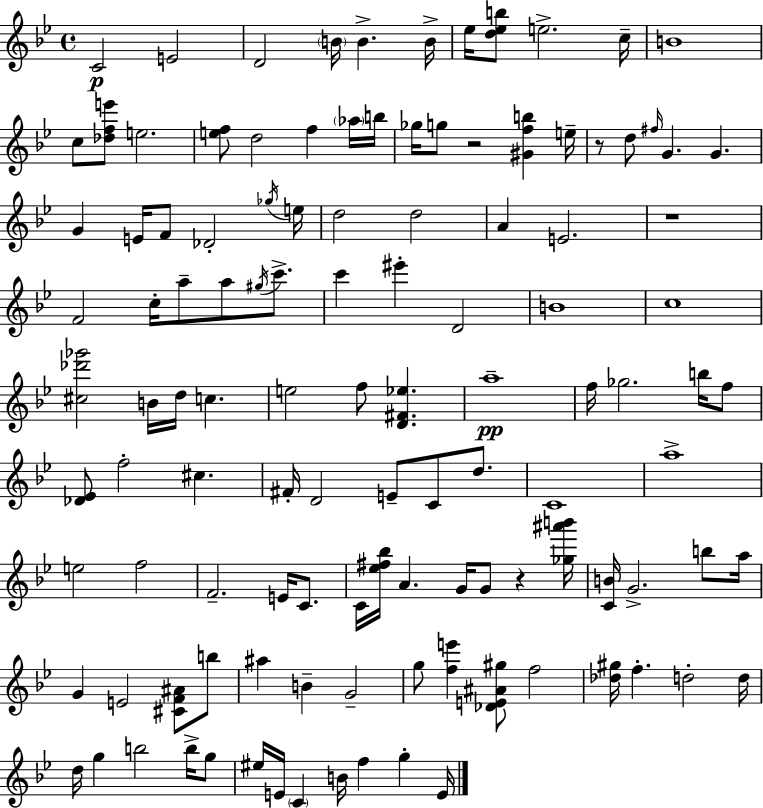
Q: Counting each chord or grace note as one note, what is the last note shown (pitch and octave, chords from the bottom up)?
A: E4